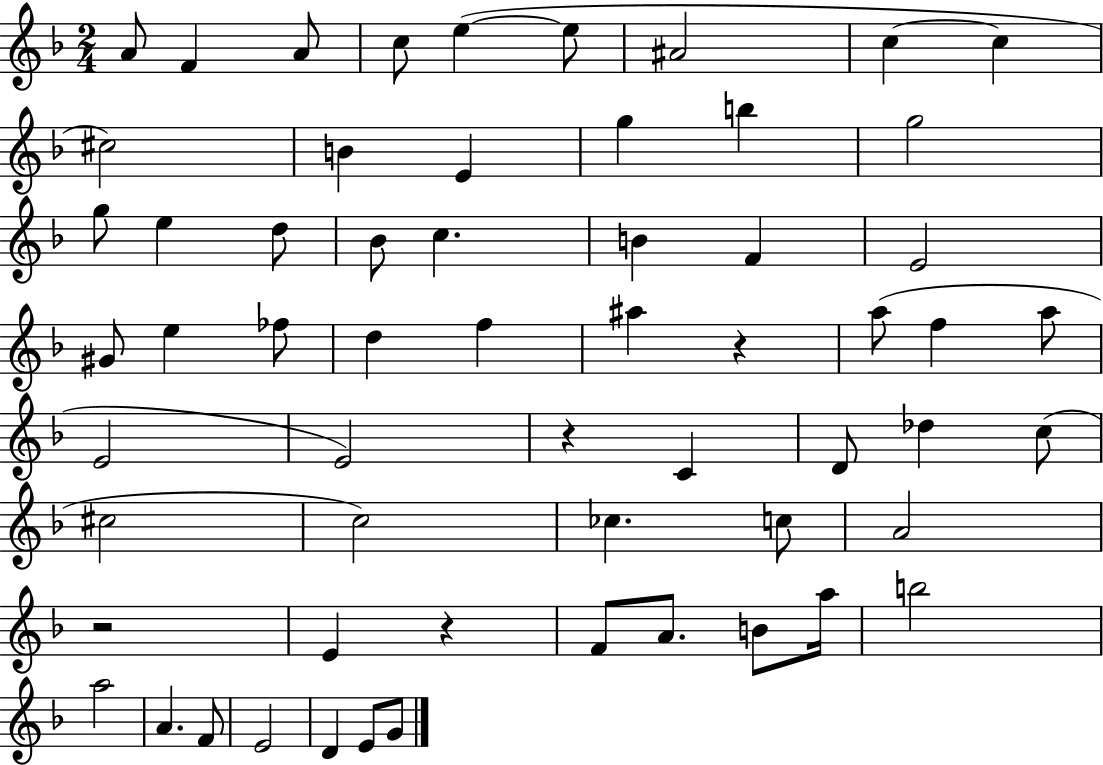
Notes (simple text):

A4/e F4/q A4/e C5/e E5/q E5/e A#4/h C5/q C5/q C#5/h B4/q E4/q G5/q B5/q G5/h G5/e E5/q D5/e Bb4/e C5/q. B4/q F4/q E4/h G#4/e E5/q Fb5/e D5/q F5/q A#5/q R/q A5/e F5/q A5/e E4/h E4/h R/q C4/q D4/e Db5/q C5/e C#5/h C5/h Cb5/q. C5/e A4/h R/h E4/q R/q F4/e A4/e. B4/e A5/s B5/h A5/h A4/q. F4/e E4/h D4/q E4/e G4/e